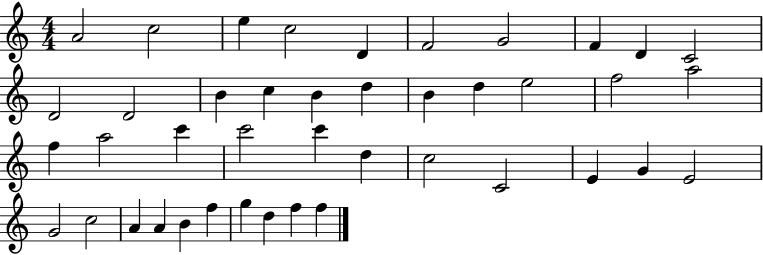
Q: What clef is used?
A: treble